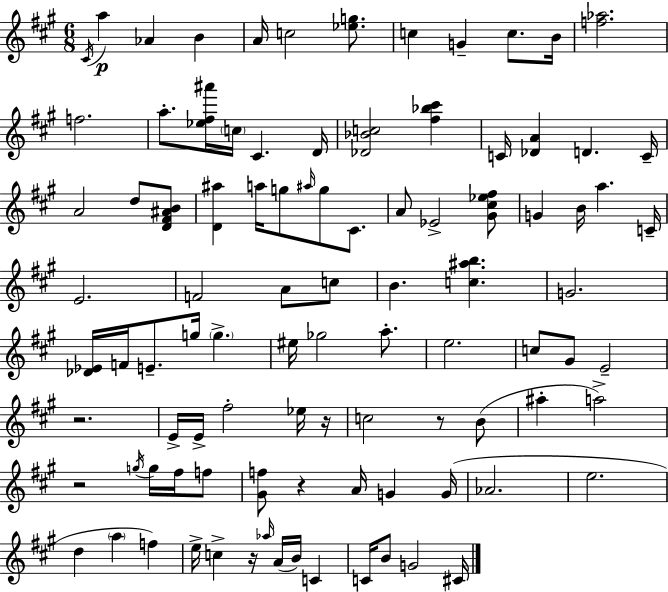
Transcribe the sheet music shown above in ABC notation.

X:1
T:
M:6/8
L:1/8
K:A
{/C/2} !p!a2 _A2 B2 | A/2 =c4 [_e=g]3/2 | =c2 !tenuto!=G2 =c3/2 B/2 | [=f_a]6 |
=f6 | .a3/2 [_ef^a']/2 =c/2 ^C3 D/2 | [_D_B=c]4 [f_b^c']2 | =C/2 [_DA]2 =D3 !tenuto!=C/2 |
A4 d [DF^AB] | [D^a]2 =a/2 =g {^a/2} =g C3/2 | A !accent!_E4 [Gc_ef] | =G2 B/2 a3 !tenuto!=C/2 |
E6 | =F4 A =c | B3 [=c^ab]3 | =G6 |
[_D_E]/2 =F/2 !tenuto!=E3/2 =g/2 !accent!=g3 | ^e/2 _g4 .a3/2 | e6 | =c G !tenuto!E4 |
z6 | !accent!E/2 !accent!E/2 .f4 _e/2 z/2 | =c4 z (B | .^a2 !accent!=a4) |
z4 {/=g/2} =g/2 f/2 =f | [G=f] z2 A/2 =G2 (=G/2 | _A6 | e6 |
d2 a2 =f2) | !accent!e/2 !accent!=c2 z/2 {_a/2} (=A/2 B/2) =C2 | =C/2 B =G4 ^C/2 |]